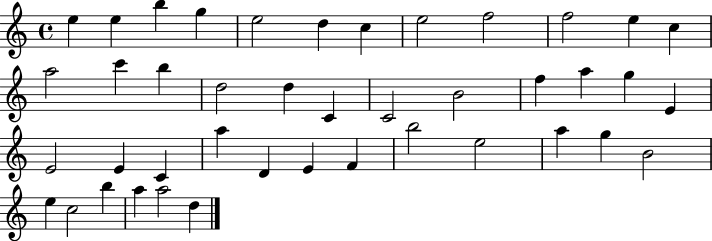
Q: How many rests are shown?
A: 0